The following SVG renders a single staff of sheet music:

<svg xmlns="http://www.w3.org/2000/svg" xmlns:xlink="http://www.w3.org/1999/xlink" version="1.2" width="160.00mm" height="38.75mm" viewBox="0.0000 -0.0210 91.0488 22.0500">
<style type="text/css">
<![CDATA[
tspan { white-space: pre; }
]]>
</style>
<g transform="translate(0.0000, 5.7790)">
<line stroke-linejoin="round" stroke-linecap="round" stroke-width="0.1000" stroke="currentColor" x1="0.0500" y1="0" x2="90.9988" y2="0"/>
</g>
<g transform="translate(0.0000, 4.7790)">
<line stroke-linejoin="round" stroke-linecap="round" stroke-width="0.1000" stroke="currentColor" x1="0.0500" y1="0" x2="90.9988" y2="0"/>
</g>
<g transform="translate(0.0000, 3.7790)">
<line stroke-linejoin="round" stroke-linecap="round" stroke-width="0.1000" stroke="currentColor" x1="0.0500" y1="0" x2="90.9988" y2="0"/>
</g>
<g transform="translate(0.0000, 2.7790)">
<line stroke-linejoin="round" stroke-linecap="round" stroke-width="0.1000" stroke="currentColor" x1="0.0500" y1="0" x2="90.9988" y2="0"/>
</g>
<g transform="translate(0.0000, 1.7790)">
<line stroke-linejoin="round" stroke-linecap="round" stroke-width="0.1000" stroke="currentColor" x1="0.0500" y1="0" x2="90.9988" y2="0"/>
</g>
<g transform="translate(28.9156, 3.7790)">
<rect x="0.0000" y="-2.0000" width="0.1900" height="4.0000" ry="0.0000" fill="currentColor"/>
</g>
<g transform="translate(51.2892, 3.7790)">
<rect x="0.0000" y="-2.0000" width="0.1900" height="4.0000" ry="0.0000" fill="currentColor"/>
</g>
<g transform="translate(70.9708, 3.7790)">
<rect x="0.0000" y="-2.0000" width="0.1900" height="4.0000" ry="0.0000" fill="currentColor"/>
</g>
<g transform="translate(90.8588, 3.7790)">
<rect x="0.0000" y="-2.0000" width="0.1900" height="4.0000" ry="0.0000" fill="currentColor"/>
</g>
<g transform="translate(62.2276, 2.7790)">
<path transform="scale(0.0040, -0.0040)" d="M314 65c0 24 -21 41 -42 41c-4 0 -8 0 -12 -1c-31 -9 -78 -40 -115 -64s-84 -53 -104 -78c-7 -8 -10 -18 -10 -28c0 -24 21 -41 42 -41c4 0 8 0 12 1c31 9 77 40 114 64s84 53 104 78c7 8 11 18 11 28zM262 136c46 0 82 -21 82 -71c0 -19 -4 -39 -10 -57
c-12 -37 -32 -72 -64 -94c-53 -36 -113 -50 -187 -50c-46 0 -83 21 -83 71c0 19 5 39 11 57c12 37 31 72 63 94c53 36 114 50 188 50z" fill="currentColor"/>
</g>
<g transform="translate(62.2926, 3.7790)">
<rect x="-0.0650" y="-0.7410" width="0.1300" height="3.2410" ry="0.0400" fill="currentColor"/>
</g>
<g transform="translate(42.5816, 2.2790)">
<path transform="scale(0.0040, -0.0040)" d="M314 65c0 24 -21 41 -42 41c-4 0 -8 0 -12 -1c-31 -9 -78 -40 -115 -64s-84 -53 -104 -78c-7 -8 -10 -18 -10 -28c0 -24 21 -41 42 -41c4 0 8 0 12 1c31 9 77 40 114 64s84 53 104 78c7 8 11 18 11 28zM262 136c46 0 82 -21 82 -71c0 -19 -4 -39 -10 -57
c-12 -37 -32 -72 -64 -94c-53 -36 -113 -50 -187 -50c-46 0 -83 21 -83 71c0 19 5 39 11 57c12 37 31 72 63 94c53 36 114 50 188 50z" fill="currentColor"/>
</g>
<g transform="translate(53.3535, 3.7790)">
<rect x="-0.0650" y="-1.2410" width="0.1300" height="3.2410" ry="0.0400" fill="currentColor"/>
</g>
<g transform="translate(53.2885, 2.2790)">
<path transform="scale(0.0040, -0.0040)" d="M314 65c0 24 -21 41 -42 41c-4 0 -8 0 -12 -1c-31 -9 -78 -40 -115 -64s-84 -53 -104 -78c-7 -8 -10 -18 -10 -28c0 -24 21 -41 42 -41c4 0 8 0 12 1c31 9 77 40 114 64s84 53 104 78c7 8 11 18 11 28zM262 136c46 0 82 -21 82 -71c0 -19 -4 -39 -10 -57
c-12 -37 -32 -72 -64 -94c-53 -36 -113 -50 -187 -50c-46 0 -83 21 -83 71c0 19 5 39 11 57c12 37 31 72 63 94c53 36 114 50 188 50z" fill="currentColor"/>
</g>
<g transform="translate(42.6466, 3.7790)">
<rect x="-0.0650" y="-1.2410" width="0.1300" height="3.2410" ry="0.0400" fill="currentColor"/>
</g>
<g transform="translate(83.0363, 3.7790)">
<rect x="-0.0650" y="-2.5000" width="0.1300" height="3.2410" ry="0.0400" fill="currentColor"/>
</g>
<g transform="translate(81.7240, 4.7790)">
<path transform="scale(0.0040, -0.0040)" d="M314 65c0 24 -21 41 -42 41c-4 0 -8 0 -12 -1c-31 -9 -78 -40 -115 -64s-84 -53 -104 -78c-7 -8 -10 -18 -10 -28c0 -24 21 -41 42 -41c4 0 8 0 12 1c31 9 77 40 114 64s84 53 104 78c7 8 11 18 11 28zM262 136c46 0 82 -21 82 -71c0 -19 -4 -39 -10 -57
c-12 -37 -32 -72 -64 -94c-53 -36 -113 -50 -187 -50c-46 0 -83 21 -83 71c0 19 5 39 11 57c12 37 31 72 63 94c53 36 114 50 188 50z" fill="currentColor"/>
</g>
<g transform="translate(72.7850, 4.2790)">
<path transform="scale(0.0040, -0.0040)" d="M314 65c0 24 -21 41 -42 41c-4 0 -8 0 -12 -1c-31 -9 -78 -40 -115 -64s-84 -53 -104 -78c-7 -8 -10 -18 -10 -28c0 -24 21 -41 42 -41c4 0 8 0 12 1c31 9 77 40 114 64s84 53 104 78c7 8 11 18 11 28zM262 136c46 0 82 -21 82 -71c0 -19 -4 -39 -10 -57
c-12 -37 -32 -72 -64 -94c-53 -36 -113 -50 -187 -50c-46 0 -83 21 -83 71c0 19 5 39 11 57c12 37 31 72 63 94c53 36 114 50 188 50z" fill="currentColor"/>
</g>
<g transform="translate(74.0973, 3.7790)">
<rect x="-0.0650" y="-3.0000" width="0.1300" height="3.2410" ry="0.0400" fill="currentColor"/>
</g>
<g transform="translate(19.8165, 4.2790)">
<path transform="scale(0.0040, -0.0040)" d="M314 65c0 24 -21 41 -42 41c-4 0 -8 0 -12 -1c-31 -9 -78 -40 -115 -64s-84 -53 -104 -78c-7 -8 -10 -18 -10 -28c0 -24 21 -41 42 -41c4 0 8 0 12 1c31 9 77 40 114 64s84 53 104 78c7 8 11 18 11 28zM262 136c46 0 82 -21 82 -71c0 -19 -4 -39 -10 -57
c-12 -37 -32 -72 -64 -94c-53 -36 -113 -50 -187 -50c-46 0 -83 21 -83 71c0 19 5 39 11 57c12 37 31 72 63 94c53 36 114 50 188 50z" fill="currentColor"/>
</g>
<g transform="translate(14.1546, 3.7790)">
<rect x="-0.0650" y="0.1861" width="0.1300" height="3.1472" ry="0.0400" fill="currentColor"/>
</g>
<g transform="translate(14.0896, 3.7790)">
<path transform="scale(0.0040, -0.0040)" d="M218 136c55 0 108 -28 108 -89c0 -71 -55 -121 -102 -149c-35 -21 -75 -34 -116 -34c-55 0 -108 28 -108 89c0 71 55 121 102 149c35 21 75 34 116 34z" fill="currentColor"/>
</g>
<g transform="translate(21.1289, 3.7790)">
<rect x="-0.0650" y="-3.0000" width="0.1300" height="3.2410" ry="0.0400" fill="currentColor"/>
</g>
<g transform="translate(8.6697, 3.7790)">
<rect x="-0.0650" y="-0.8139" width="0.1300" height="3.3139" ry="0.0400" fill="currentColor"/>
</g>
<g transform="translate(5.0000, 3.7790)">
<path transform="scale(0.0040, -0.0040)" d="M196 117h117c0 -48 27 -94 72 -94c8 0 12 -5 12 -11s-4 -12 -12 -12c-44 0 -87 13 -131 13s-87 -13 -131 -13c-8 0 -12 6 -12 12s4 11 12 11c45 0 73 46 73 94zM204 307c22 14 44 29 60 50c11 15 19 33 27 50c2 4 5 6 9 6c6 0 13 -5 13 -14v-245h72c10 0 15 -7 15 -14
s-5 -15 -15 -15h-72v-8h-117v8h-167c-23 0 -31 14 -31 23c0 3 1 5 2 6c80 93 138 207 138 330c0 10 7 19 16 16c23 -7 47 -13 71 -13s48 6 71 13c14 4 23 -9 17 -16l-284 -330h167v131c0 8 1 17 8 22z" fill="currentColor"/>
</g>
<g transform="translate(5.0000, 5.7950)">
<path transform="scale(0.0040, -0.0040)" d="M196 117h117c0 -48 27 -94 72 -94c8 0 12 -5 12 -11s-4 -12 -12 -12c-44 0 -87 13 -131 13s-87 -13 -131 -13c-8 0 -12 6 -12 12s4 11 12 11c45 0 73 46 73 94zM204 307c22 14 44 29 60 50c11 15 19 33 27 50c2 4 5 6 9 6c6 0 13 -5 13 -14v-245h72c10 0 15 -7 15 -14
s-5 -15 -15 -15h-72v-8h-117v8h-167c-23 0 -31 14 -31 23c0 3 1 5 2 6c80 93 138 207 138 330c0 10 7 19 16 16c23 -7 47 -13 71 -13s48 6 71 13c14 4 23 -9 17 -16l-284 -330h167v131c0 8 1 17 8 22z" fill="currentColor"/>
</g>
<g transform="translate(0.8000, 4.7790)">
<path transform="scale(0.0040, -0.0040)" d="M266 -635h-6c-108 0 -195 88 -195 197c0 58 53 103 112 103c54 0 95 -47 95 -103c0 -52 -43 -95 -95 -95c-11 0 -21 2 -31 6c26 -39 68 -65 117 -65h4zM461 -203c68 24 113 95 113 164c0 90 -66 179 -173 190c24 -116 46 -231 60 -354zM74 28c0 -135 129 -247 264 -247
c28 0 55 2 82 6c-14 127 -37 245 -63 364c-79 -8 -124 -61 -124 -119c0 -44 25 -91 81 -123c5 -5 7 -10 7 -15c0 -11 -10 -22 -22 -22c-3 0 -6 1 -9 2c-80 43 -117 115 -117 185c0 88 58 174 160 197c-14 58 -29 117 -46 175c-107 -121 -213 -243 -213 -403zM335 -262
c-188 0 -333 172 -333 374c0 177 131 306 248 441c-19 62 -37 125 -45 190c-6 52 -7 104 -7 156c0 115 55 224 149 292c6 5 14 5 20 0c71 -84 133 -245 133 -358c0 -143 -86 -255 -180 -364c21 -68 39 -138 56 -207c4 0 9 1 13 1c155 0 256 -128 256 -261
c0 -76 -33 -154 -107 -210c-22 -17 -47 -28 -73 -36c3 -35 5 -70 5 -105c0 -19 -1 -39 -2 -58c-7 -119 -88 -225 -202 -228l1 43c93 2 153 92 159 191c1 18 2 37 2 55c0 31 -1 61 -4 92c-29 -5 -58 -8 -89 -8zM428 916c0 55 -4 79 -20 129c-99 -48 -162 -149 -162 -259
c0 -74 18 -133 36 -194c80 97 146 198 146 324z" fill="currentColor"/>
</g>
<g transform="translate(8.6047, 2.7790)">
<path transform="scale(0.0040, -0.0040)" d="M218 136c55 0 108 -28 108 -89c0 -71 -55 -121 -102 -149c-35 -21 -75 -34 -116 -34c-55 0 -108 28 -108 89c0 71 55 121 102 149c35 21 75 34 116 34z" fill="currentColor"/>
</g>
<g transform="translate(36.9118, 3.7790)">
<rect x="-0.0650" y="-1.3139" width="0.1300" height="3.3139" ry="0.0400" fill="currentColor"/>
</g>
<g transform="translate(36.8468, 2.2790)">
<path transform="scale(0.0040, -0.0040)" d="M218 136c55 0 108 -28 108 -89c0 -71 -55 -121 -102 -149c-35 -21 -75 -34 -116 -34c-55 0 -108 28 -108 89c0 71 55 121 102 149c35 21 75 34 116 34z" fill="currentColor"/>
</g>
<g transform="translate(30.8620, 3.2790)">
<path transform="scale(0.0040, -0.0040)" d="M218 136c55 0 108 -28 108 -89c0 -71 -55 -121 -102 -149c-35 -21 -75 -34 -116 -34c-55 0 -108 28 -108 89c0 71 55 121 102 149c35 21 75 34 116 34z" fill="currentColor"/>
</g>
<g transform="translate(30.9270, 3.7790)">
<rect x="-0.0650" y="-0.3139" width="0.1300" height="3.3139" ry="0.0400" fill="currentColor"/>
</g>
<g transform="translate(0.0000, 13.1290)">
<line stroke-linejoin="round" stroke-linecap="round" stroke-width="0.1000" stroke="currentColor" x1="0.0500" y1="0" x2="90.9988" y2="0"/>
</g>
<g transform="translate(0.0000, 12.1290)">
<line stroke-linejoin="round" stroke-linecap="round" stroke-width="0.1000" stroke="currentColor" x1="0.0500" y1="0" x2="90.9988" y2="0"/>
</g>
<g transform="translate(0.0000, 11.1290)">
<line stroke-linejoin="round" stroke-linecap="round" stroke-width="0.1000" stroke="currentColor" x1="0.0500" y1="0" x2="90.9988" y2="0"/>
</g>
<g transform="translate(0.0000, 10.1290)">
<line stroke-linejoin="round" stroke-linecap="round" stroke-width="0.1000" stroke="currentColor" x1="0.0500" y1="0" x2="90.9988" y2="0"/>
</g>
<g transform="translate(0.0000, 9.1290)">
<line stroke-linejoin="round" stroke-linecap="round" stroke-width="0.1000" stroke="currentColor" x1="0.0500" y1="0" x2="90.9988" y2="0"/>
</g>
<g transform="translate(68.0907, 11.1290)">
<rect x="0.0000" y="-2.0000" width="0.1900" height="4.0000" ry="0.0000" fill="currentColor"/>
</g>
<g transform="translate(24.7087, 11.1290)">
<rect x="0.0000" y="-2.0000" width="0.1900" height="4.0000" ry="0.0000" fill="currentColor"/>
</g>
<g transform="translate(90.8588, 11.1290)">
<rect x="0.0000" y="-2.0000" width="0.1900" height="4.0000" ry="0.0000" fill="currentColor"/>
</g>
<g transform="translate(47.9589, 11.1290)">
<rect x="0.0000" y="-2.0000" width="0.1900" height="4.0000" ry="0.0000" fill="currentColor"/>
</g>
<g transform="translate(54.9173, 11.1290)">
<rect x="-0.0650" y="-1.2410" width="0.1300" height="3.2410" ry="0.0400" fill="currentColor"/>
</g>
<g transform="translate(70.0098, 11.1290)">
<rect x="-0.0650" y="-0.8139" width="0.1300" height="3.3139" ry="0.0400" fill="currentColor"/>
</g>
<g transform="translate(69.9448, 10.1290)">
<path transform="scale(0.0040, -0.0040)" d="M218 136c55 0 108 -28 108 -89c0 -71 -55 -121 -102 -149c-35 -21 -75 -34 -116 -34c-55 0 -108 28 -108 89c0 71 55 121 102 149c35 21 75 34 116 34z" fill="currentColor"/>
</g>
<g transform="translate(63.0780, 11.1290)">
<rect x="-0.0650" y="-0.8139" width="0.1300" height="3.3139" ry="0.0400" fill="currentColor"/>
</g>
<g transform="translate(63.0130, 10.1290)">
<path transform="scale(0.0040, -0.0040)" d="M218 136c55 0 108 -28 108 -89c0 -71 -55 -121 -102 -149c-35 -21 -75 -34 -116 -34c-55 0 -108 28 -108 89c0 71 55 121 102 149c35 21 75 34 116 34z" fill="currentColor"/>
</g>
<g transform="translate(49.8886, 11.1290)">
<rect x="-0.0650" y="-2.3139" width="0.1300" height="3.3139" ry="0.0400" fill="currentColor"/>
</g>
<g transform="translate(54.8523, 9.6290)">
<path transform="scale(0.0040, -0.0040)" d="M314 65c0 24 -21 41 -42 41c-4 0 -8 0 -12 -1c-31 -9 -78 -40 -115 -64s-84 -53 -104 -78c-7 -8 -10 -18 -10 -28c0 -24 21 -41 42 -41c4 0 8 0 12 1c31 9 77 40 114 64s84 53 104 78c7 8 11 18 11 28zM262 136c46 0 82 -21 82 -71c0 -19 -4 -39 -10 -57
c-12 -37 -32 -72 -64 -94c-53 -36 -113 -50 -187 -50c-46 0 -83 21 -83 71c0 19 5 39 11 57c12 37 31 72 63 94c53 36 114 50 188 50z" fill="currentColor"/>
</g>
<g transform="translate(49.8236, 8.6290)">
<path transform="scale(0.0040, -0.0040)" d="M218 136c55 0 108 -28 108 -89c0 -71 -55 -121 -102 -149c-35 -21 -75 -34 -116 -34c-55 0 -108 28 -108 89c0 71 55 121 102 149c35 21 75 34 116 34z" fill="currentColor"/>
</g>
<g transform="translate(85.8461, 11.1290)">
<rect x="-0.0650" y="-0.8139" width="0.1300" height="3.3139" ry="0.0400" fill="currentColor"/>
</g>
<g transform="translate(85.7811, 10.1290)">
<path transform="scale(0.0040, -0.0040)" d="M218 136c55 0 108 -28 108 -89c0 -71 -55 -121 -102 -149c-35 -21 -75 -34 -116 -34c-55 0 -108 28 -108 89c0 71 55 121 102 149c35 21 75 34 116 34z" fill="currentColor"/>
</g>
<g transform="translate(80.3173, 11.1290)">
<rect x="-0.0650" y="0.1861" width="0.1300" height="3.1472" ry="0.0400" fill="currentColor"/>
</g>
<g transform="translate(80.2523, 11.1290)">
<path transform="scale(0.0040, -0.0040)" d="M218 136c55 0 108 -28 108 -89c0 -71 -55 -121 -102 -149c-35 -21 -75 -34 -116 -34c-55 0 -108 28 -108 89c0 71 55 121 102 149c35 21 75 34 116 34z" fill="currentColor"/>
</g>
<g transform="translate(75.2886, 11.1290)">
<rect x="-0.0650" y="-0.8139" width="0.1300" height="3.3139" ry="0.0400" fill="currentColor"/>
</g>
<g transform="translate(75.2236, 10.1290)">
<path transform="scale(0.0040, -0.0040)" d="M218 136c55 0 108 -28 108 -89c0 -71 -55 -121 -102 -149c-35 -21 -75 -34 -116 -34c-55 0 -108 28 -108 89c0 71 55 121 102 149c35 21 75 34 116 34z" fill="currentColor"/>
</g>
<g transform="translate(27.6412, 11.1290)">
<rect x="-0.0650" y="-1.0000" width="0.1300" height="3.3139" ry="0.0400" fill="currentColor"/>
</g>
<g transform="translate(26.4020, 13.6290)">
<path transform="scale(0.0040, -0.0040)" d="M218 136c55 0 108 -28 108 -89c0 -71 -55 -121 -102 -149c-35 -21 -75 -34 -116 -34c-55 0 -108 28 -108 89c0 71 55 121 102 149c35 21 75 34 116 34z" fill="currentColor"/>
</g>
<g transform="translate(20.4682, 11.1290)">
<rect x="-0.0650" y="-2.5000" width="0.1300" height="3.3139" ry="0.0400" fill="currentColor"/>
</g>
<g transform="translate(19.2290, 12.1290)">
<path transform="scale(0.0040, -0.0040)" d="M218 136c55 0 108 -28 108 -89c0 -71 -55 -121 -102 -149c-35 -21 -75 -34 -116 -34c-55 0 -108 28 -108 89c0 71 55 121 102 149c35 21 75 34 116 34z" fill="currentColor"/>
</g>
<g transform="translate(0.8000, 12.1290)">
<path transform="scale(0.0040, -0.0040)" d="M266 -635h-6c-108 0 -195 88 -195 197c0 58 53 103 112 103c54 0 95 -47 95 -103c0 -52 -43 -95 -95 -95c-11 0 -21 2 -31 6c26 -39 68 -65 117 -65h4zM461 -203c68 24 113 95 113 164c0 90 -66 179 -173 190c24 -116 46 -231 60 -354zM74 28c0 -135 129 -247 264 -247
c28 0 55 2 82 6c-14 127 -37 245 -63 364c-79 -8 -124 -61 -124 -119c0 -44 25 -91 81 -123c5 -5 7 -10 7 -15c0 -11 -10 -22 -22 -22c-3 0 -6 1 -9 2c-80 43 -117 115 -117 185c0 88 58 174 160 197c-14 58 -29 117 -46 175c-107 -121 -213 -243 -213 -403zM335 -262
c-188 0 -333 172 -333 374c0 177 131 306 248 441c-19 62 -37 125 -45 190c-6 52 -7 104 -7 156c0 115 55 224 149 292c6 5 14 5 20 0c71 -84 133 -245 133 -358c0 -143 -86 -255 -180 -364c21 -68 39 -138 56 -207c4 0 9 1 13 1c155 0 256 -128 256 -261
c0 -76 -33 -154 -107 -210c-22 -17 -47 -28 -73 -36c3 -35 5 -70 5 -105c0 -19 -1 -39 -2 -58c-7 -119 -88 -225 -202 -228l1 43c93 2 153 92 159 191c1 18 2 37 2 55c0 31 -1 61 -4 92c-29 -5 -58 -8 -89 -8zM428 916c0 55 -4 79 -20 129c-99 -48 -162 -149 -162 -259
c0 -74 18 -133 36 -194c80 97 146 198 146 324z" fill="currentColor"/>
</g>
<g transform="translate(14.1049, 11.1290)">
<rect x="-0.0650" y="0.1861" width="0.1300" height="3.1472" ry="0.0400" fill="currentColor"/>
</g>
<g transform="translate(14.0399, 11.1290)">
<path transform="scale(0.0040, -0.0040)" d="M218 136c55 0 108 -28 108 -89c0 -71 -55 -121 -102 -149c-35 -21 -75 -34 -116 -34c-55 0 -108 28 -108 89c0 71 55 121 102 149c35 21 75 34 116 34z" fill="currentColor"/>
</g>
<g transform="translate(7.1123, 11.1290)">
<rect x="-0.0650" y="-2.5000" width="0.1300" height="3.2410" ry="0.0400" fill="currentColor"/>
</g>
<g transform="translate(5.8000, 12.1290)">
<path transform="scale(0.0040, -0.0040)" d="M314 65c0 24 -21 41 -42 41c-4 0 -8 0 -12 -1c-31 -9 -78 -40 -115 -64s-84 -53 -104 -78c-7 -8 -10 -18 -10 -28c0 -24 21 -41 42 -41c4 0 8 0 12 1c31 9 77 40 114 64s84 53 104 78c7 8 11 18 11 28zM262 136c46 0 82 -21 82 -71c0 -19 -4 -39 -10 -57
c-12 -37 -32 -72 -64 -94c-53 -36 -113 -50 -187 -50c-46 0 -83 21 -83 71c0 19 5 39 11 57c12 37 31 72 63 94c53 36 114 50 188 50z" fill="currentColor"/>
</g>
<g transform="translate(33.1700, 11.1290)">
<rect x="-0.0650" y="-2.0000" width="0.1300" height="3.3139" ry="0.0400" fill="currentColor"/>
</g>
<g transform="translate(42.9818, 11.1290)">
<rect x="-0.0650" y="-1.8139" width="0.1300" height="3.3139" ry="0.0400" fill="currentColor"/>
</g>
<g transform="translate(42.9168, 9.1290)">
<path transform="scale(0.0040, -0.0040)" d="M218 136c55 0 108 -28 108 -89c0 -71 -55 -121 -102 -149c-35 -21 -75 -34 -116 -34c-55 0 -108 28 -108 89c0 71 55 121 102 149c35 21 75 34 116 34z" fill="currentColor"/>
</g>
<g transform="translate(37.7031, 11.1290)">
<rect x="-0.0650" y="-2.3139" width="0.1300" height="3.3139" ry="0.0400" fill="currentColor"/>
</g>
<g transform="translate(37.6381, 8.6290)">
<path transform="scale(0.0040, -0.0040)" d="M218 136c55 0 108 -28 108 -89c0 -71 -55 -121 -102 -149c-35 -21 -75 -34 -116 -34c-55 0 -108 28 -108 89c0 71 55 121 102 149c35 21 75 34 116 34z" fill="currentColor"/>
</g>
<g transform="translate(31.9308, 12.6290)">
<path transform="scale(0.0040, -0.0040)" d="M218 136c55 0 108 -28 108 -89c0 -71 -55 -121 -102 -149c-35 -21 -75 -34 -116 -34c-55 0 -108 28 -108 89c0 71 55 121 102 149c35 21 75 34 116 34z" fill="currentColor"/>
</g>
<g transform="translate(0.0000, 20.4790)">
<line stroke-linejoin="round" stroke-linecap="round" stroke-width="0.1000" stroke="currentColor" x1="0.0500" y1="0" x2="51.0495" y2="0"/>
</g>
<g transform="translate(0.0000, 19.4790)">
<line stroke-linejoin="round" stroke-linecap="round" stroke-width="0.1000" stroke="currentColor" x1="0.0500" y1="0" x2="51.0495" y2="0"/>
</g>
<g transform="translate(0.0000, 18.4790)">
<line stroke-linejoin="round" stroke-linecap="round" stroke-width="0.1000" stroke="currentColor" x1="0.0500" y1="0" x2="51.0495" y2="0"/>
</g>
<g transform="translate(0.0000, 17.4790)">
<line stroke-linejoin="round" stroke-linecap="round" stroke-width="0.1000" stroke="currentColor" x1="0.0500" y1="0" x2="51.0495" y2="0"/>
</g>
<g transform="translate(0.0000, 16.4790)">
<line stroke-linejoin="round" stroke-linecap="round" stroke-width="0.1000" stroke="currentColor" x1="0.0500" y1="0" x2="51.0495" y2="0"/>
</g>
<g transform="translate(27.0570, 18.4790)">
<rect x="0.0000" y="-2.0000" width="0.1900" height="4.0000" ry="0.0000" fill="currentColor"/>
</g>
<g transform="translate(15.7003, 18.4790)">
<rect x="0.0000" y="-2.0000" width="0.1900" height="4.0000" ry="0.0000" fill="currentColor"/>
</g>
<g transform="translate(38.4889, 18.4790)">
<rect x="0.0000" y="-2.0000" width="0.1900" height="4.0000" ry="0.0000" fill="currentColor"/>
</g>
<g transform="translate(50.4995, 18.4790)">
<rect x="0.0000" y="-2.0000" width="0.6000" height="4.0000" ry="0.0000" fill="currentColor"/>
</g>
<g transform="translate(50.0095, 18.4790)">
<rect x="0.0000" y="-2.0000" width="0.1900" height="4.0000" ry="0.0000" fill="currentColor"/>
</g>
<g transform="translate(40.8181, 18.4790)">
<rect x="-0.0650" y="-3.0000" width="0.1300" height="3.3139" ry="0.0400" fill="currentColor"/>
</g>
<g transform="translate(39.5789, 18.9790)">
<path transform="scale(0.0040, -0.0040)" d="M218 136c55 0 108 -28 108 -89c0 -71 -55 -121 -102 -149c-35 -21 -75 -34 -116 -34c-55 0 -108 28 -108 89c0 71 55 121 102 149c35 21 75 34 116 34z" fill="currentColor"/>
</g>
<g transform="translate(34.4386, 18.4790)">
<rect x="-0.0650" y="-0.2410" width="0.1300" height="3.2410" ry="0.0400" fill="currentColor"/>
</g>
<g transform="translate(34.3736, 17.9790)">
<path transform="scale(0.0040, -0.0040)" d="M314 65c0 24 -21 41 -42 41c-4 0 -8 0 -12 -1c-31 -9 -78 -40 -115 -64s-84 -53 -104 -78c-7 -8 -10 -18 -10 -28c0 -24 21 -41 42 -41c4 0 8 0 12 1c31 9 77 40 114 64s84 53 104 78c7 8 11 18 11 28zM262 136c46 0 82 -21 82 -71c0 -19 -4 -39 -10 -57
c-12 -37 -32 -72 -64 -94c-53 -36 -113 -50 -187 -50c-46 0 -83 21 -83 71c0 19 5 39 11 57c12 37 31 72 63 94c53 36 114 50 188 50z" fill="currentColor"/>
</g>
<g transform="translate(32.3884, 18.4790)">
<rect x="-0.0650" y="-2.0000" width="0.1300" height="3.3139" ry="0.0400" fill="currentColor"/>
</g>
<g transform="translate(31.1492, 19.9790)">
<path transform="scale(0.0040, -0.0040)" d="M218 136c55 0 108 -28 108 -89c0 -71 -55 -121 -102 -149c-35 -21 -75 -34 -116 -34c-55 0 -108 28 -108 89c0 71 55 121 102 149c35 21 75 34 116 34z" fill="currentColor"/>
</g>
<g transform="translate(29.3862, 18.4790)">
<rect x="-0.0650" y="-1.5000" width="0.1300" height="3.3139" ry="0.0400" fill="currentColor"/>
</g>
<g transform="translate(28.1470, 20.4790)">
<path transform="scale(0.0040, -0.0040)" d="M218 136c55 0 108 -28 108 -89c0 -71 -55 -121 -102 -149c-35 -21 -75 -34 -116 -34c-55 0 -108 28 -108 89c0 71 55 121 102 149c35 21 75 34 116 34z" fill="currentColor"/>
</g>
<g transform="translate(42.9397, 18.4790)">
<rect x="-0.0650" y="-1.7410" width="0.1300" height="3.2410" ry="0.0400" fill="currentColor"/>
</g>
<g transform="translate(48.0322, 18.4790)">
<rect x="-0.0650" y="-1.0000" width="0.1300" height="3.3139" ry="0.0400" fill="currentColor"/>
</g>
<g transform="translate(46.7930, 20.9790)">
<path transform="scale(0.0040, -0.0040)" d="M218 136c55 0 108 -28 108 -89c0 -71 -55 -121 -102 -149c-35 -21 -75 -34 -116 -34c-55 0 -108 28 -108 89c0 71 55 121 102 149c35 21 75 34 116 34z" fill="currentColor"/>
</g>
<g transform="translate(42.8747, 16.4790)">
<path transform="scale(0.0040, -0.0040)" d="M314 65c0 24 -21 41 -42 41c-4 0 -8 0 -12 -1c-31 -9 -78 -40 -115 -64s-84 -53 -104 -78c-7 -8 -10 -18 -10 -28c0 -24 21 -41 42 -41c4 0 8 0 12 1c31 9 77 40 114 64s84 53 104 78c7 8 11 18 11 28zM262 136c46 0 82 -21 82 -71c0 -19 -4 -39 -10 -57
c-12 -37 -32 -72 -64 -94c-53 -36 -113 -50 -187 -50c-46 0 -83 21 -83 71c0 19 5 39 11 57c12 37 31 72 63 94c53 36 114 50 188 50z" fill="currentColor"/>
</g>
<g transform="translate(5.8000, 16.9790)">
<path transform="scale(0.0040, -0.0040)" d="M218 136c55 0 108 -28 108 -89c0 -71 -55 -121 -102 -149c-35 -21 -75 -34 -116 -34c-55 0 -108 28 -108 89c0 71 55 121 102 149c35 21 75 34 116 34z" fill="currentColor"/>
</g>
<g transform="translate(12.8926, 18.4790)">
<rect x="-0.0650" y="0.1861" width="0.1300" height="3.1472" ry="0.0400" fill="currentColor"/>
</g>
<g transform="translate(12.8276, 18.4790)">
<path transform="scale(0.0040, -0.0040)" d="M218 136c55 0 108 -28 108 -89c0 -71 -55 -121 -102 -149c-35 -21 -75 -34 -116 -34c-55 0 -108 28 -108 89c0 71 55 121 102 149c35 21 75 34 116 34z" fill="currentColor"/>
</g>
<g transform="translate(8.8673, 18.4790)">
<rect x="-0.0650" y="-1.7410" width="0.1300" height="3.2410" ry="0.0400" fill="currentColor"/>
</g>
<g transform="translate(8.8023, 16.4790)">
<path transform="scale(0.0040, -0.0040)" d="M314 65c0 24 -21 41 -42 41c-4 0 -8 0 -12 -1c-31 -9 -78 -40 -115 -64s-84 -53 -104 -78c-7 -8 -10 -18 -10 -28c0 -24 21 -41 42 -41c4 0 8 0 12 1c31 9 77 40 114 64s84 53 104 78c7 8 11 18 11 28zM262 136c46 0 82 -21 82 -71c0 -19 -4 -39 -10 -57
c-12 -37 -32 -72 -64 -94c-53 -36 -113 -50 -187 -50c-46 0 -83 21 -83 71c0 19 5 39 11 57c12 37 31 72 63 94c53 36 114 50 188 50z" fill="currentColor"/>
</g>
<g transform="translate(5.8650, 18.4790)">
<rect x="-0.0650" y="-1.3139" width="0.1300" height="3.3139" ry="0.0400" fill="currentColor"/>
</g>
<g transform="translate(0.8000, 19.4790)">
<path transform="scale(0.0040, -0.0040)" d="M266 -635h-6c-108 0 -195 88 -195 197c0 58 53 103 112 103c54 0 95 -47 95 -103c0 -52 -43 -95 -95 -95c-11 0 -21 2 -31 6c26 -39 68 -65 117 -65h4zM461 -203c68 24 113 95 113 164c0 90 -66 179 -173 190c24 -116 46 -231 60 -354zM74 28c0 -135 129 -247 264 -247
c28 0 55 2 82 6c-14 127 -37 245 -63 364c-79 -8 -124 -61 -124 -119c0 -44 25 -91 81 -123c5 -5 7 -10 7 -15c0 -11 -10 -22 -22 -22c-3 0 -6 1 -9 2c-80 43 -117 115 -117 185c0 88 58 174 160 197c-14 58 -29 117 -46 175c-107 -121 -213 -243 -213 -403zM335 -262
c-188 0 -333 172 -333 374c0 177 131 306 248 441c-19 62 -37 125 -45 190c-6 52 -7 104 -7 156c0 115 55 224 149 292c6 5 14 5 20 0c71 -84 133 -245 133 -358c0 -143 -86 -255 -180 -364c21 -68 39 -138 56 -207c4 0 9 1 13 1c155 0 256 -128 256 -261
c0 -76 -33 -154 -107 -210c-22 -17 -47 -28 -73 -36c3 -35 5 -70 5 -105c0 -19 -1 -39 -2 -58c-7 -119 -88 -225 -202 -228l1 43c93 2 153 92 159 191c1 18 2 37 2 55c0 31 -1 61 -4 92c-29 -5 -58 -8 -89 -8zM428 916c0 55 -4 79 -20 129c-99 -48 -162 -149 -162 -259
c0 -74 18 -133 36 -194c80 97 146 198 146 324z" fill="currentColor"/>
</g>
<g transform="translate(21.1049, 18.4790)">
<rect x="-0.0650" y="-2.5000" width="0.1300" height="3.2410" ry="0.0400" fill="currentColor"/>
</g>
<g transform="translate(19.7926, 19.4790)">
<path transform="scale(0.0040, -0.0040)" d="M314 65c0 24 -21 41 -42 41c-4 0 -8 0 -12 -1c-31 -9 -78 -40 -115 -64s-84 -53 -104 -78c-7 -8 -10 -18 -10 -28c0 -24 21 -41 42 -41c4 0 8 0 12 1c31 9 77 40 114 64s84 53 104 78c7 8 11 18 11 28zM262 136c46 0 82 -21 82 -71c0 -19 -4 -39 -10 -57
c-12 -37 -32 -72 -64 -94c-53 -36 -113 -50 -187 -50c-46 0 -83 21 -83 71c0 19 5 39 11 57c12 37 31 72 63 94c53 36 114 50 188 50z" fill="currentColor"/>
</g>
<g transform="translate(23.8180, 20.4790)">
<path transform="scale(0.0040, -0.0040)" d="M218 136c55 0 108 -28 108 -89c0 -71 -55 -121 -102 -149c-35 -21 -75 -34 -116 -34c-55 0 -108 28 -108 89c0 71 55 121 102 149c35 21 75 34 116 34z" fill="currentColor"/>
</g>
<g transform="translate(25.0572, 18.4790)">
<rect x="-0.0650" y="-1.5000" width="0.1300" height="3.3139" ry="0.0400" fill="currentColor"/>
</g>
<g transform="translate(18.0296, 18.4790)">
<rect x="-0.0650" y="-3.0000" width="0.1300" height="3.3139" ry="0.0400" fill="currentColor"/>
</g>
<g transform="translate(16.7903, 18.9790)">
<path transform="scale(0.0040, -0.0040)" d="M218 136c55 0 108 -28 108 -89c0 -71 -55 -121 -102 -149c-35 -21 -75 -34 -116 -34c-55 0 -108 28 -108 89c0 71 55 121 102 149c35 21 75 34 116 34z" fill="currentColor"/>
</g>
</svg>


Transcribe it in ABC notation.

X:1
T:
M:4/4
L:1/8
K:C
d2 B2 A4 | c2 e2 e4 | e4 d4 | A4 G4 |
G4 B2 G2 | D2 F2 g2 f2 | g2 e4 d2 | d2 d2 B2 d2 |
e2 f4 B2 | A2 G4 E2 | E2 F2 c4 | A2 f4 D2 |]